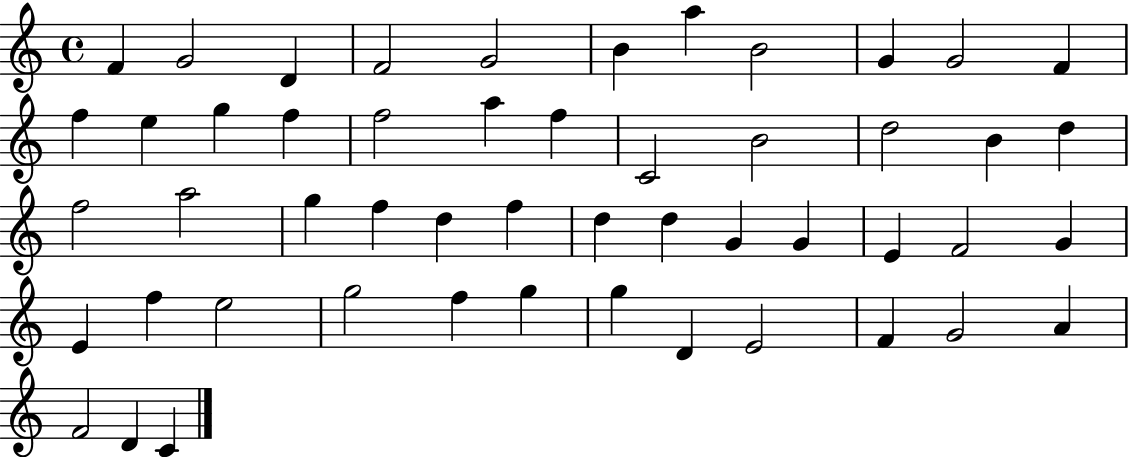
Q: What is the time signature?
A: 4/4